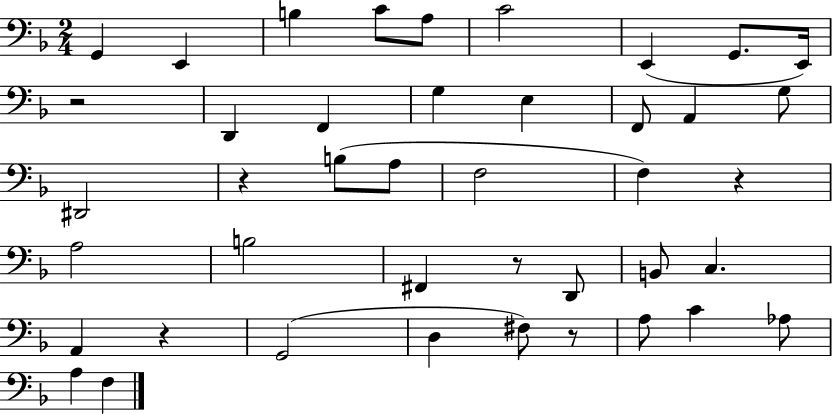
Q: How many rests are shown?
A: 6